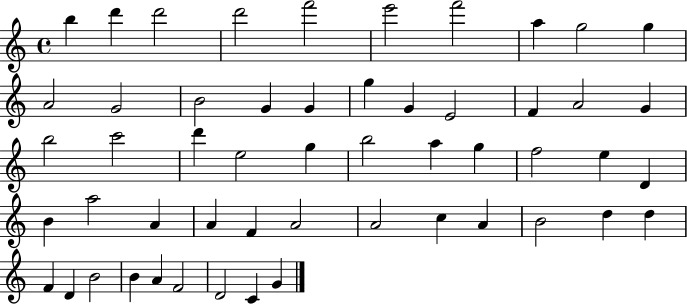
B5/q D6/q D6/h D6/h F6/h E6/h F6/h A5/q G5/h G5/q A4/h G4/h B4/h G4/q G4/q G5/q G4/q E4/h F4/q A4/h G4/q B5/h C6/h D6/q E5/h G5/q B5/h A5/q G5/q F5/h E5/q D4/q B4/q A5/h A4/q A4/q F4/q A4/h A4/h C5/q A4/q B4/h D5/q D5/q F4/q D4/q B4/h B4/q A4/q F4/h D4/h C4/q G4/q